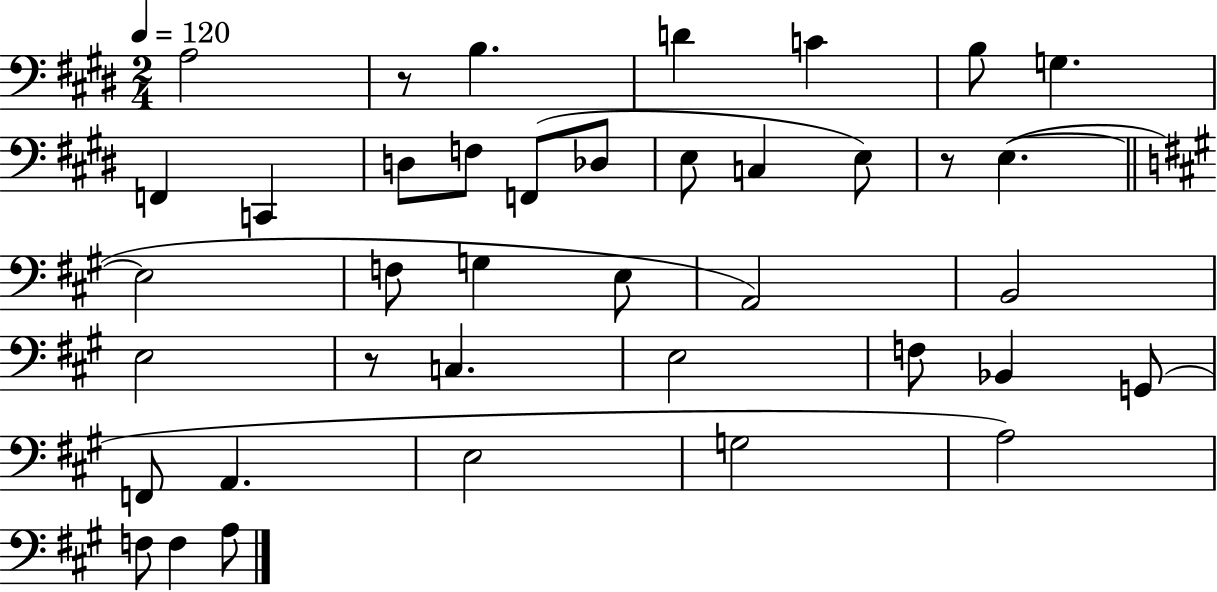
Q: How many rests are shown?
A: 3